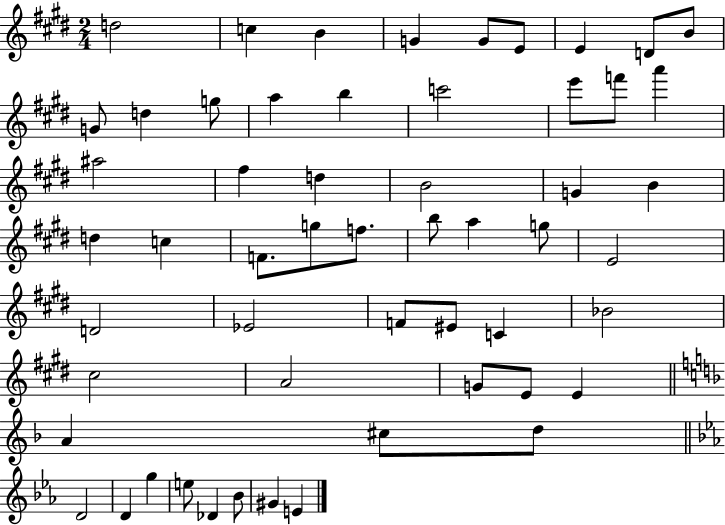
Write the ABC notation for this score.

X:1
T:
M:2/4
L:1/8
K:E
=d4 | =c2 B2 | =G2 =G E | E2 =D B |
=G =d2 =g | a2 b2 | =c'4 | e' =f' a'2 |
^a4 | f2 =d2 | B4 | =G2 B2 |
=d2 =c2 | =F3/2 =g =f3/2 | b a2 =g | E4 |
=D4 | _E4 | =F ^E =C2 | _B4 |
c4 | A4 | =G E E2 ||
K:F
A2 ^c d ||
K:Cm
D4 | D2 g2 | =e _D2 B | ^G2 =E2 |]